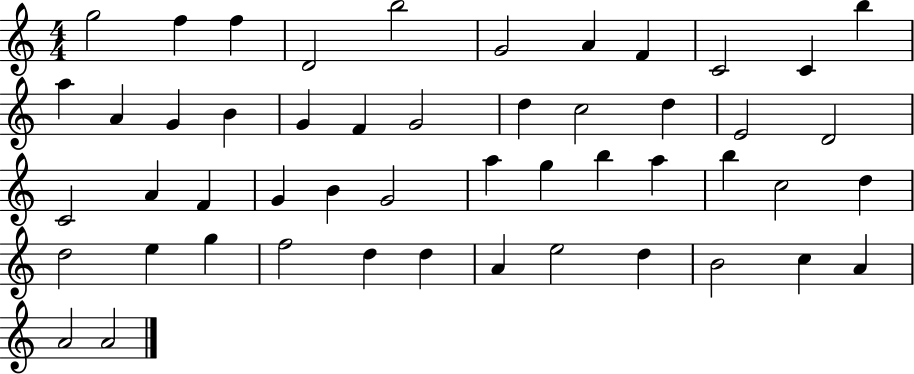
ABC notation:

X:1
T:
M:4/4
L:1/8
K:C
g4 f2 f2 | D4 b4 | G4 A2 F2 | C4 C2 b2 |
a2 A2 G2 B2 | G2 F2 G4 | d2 c4 d2 | E4 D4 |
C4 A2 F2 | G2 B2 G4 | a2 g2 b2 a2 | b2 c4 d2 |
d4 e2 g2 | f4 d2 d2 | A2 e4 d2 | B4 c2 A2 |
A4 A4 |]